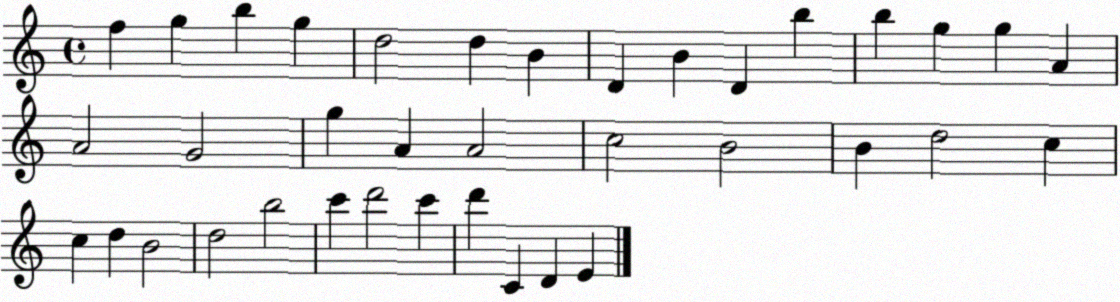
X:1
T:
M:C
L:1/8
K:C
f2 g2 b2 g2 | d4 d2 B2 | D2 B2 D2 b2 | b2 g2 g2 A2 |
A4 G4 | g2 A2 A4 | c4 B4 | B2 d4 c2 |
c2 d2 B4 | d4 b4 | c'2 d'4 c'2 | d'2 C2 D2 E2 |]